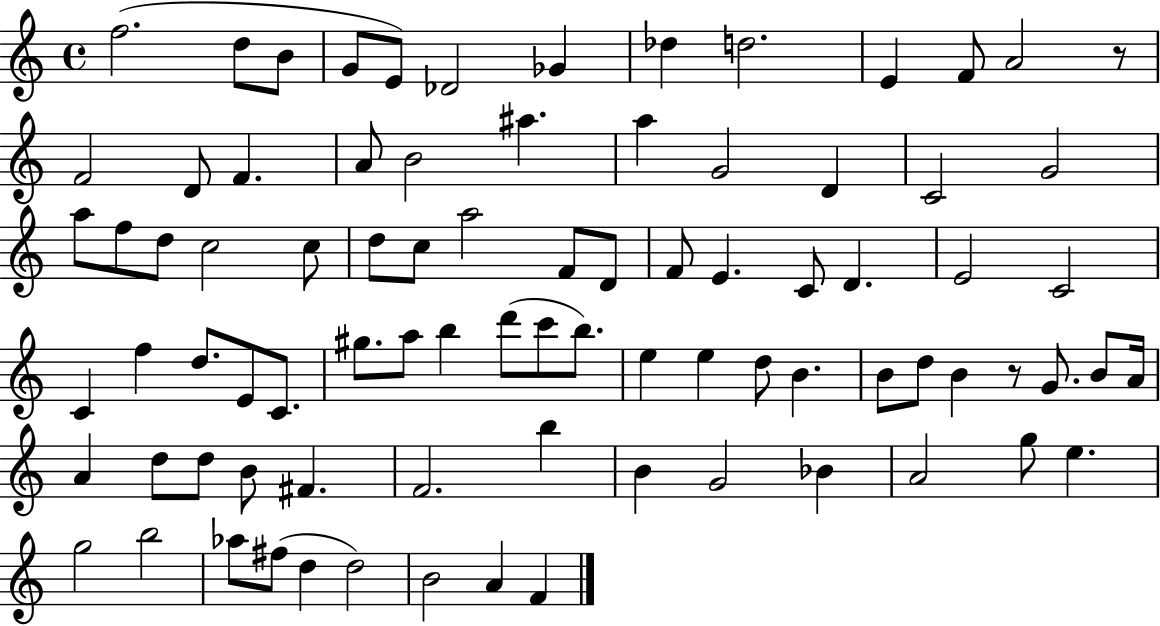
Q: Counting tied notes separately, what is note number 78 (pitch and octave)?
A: D5